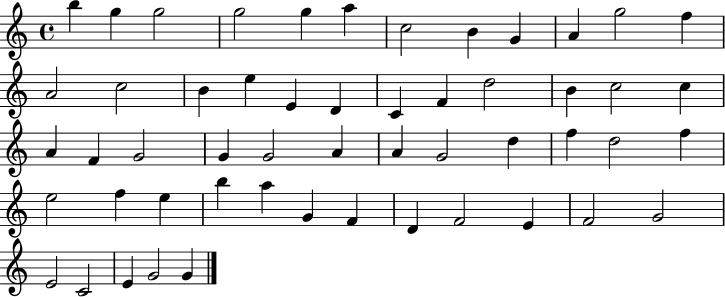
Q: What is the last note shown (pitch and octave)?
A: G4